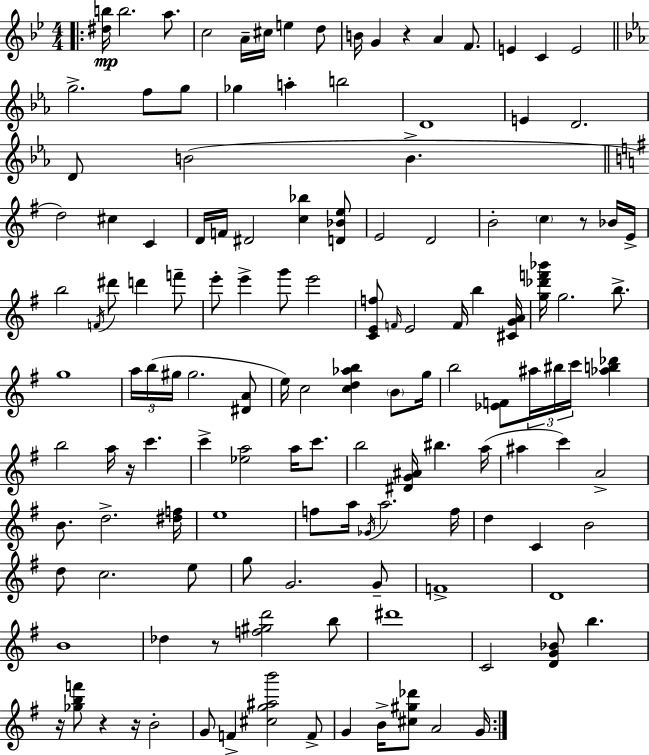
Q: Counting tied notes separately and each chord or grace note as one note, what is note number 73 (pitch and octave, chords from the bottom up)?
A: A#5